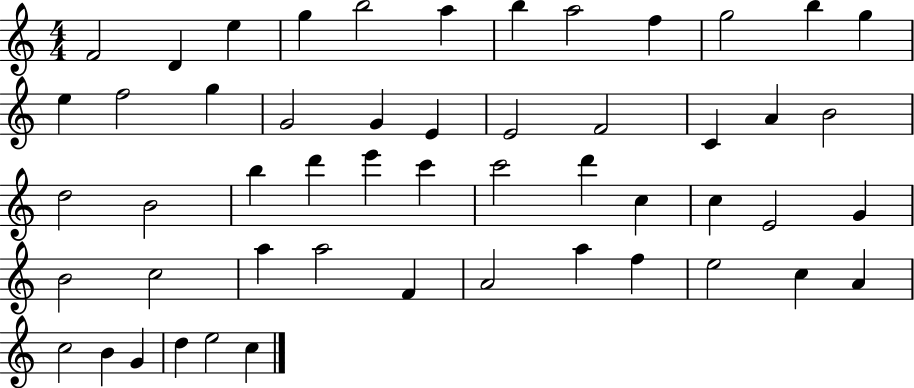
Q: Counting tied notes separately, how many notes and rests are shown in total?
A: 52